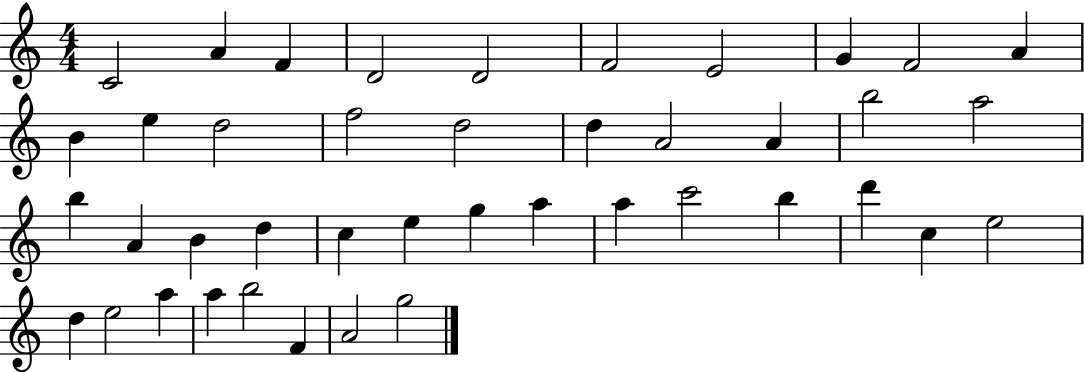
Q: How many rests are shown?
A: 0